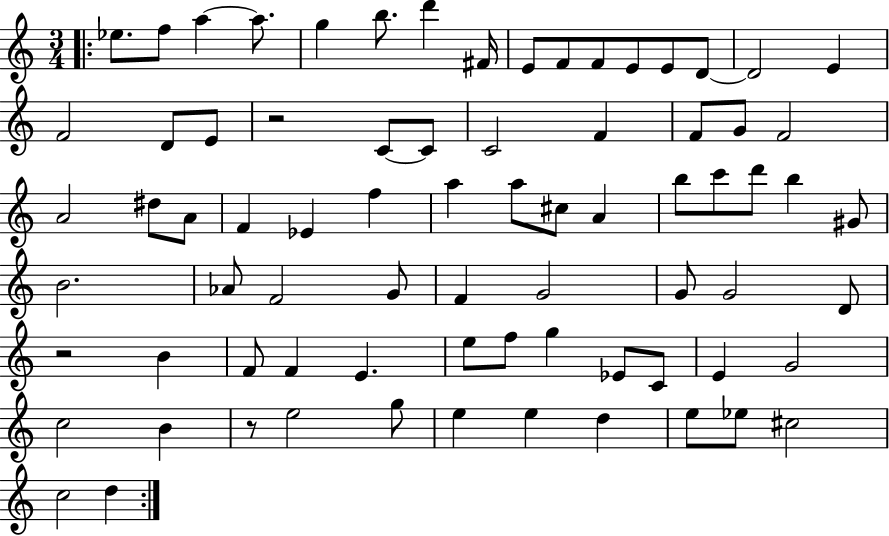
Eb5/e. F5/e A5/q A5/e. G5/q B5/e. D6/q F#4/s E4/e F4/e F4/e E4/e E4/e D4/e D4/h E4/q F4/h D4/e E4/e R/h C4/e C4/e C4/h F4/q F4/e G4/e F4/h A4/h D#5/e A4/e F4/q Eb4/q F5/q A5/q A5/e C#5/e A4/q B5/e C6/e D6/e B5/q G#4/e B4/h. Ab4/e F4/h G4/e F4/q G4/h G4/e G4/h D4/e R/h B4/q F4/e F4/q E4/q. E5/e F5/e G5/q Eb4/e C4/e E4/q G4/h C5/h B4/q R/e E5/h G5/e E5/q E5/q D5/q E5/e Eb5/e C#5/h C5/h D5/q